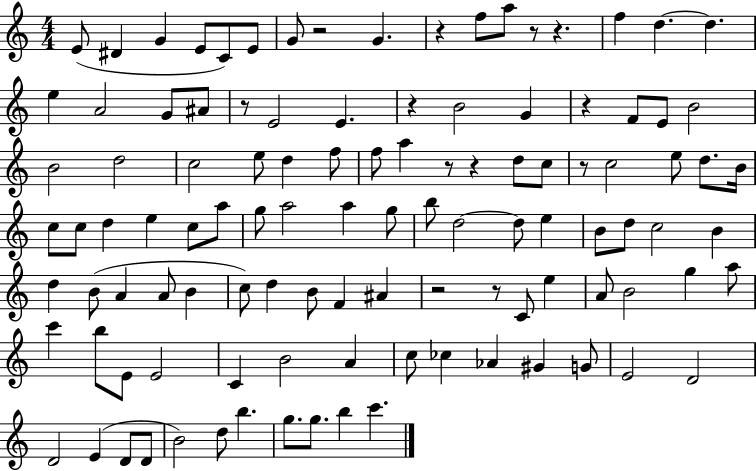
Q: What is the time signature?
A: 4/4